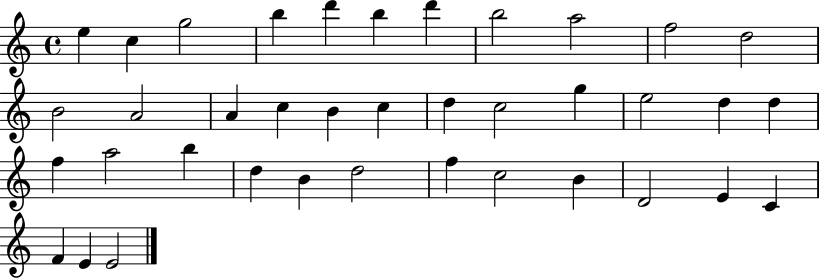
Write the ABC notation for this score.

X:1
T:
M:C
L:1/8
K:C
e2 c2 g4 | b2 d'2 b2 d'2 | b4 a4 | f4 d4 |
B4 A4 | A2 c2 B2 c2 | d2 c4 g2 | e4 d2 d2 |
f2 a4 b2 | d2 B2 d4 | f2 c4 B2 | D4 E2 C2 |
F2 E2 E4 |]